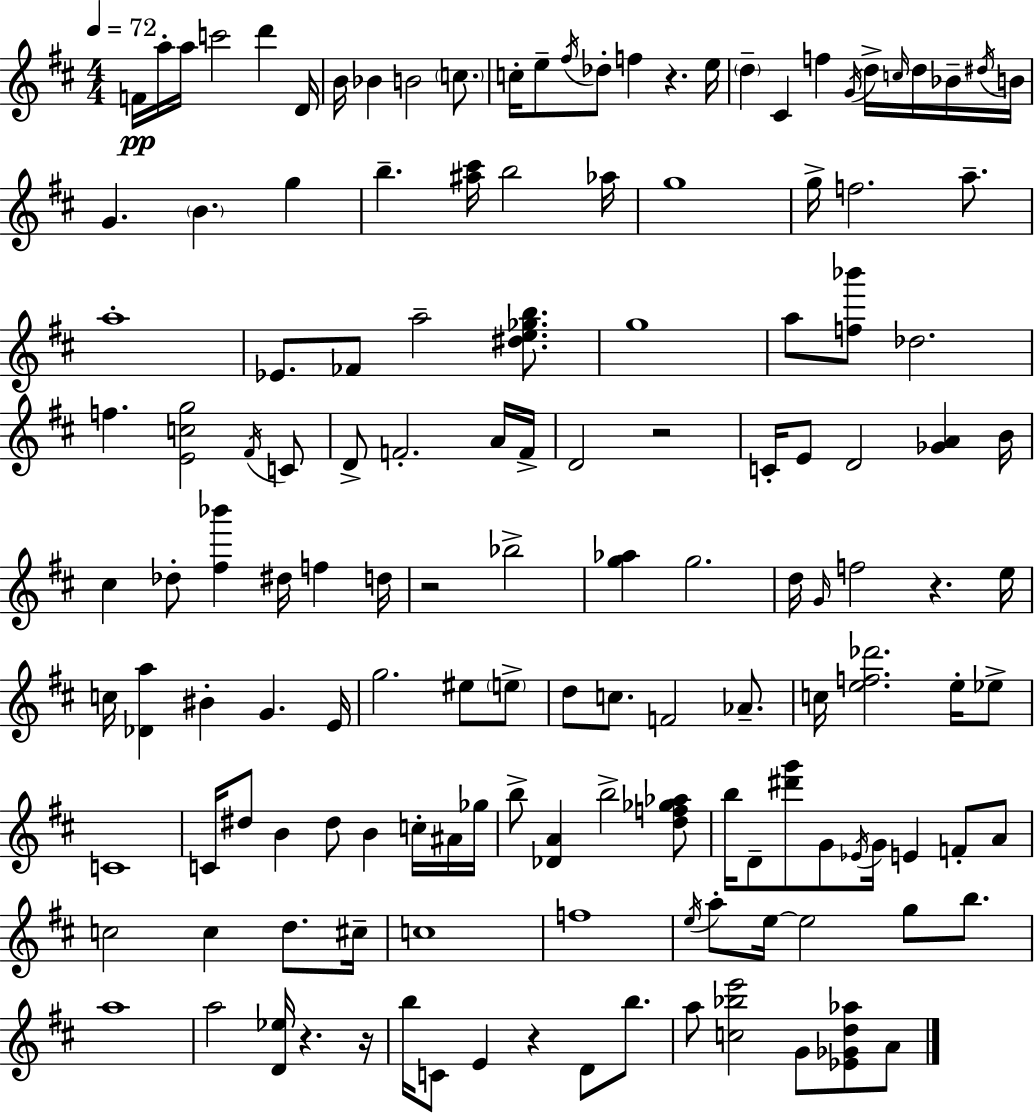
{
  \clef treble
  \numericTimeSignature
  \time 4/4
  \key d \major
  \tempo 4 = 72
  f'16\pp a''16-. a''16 c'''2 d'''4 d'16 | b'16 bes'4 b'2 \parenthesize c''8. | c''16-. e''8-- \acciaccatura { fis''16 } des''8-. f''4 r4. e''16 | \parenthesize d''4-- cis'4 f''4 \acciaccatura { g'16 } d''16-> \grace { c''16 } d''16 bes'16-- \acciaccatura { dis''16 } b'16 | \break g'4. \parenthesize b'4. g''4 | b''4.-- <ais'' cis'''>16 b''2 aes''16 | g''1 | g''16-> f''2. a''8.-- | \break a''1-. | ees'8. fes'8 a''2-- <dis'' e'' ges'' b''>8. | g''1 | a''8 <f'' bes'''>8 des''2. | \break f''4. <e' c'' g''>2 \acciaccatura { fis'16 } c'8 | d'8-> f'2.-. a'16 f'16-> | d'2 r2 | c'16-. e'8 d'2 <ges' a'>4 b'16 | \break cis''4 des''8-. <fis'' bes'''>4 dis''16 f''4 d''16 | r2 bes''2-> | <g'' aes''>4 g''2. | d''16 \grace { g'16 } f''2 r4. e''16 | \break c''16 <des' a''>4 bis'4-. g'4. e'16 | g''2. eis''8 \parenthesize e''8-> | d''8 c''8. f'2 aes'8.-- | c''16 <e'' f'' des'''>2. e''16-. ees''8-> | \break c'1 | c'16 dis''8 b'4 dis''8 b'4 c''16-. ais'16 ges''16 | b''8-> <des' a'>4 b''2-> <d'' f'' ges'' aes''>8 | b''16 d'8-- <dis''' g'''>8 g'8 \acciaccatura { ees'16 } g'16 e'4 f'8-. a'8 | \break c''2 c''4 d''8. cis''16-- | c''1 | f''1 | \acciaccatura { e''16 } a''8-. e''16~ e''2 g''8 b''8. | \break a''1 | a''2 <d' ees''>16 r4. r16 | b''16 c'8 e'4 r4 d'8 b''8. | a''8 <c'' bes'' e'''>2 g'8 <ees' ges' d'' aes''>8 a'8 | \break \bar "|."
}